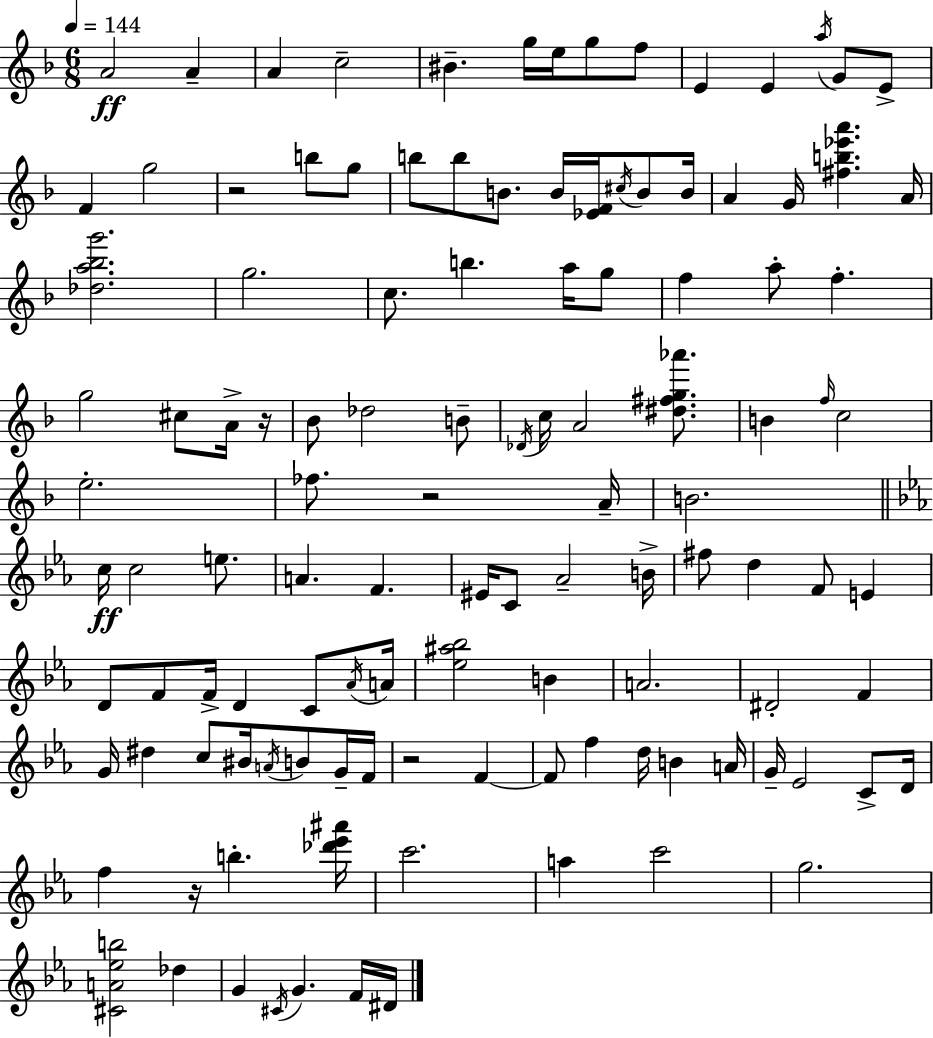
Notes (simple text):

A4/h A4/q A4/q C5/h B#4/q. G5/s E5/s G5/e F5/e E4/q E4/q {A5/s} G4/e E4/e F4/q G5/h R/h B5/e G5/e B5/e B5/e B4/e. B4/s [Eb4,F4]/s {C#5/s} B4/e B4/s A4/q G4/s [F#5,B5,Eb6,A6]/q. A4/s [Db5,A5,Bb5,G6]/h. G5/h. C5/e. B5/q. A5/s G5/e F5/q A5/e F5/q. G5/h C#5/e A4/s R/s Bb4/e Db5/h B4/e {Db4/s} C5/s A4/h [D#5,F#5,G5,Ab6]/e. B4/q {F5/s} C5/h E5/h. Fb5/e. R/h A4/s B4/h. C5/s C5/h E5/e. A4/q. F4/q. E#4/s C4/e Ab4/h B4/s F#5/e D5/q F4/e E4/q D4/e F4/e F4/s D4/q C4/e {Ab4/s} A4/s [Eb5,A#5,Bb5]/h B4/q A4/h. D#4/h F4/q G4/s D#5/q C5/e B#4/s {A4/s} B4/e G4/s F4/s R/h F4/q F4/e F5/q D5/s B4/q A4/s G4/s Eb4/h C4/e D4/s F5/q R/s B5/q. [Db6,Eb6,A#6]/s C6/h. A5/q C6/h G5/h. [C#4,A4,Eb5,B5]/h Db5/q G4/q {C#4/s} G4/q. F4/s D#4/s